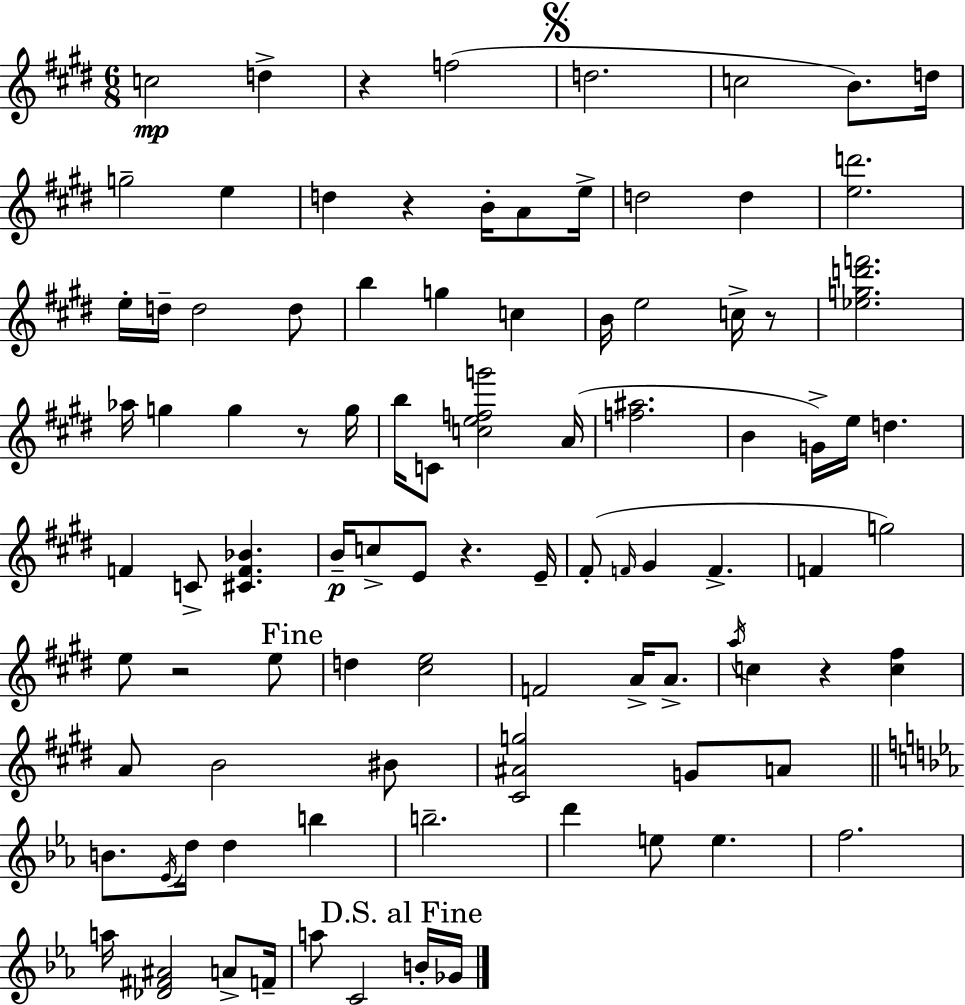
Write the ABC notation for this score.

X:1
T:
M:6/8
L:1/8
K:E
!mp!=c4 !accent!=d2 | z2 (=f4 !segno!| =d6 | =c4 B3/2) =d/2 |
!tenuto!=g4 e2 | =d2 z2 .B/2 A !accent!e/2 | =d4 =d2 | [e=d']6 |
.e/2 !tenuto!=d/2 =d4 =d | b2 =g2 =c2 | B/2 e4 !accent!=c/2 z | [_e=g=d'=f']6 |
_a/2 =g2 =g2 z =g/2 | b/2 =C [=ce=f=g']4 (A/2 | [=f^a]6 | B2 !accent!=G/2) e/2 =d3 |
=F2 !accent!=C [^C=F_B]3 | !p!!tenuto!B/2 !accent!=c E z3 !tenuto!E/2 | (.F {=F/2} G2 !accent!=F3 | =F2 =g4) |
e z4 e "^Fine"| =d2 [ce]4 | =F4 !accent!A/2 !accent!A3/2 | {/a/2} =c2 z2 [=cf]2 |
A B4 ^B | [C^A=g]4 =G =A ||
K:Eb
=B3/2 {/E/2} d/2 d2 =b2 | !tenuto!=b6 | d'2 =e =e3 | f6 |
=a/2 [_D^F^A]4 !accent!=A !tenuto!=F/2 | =a C4 .=B/2 _G/2 "^D.S. al Fine"|]